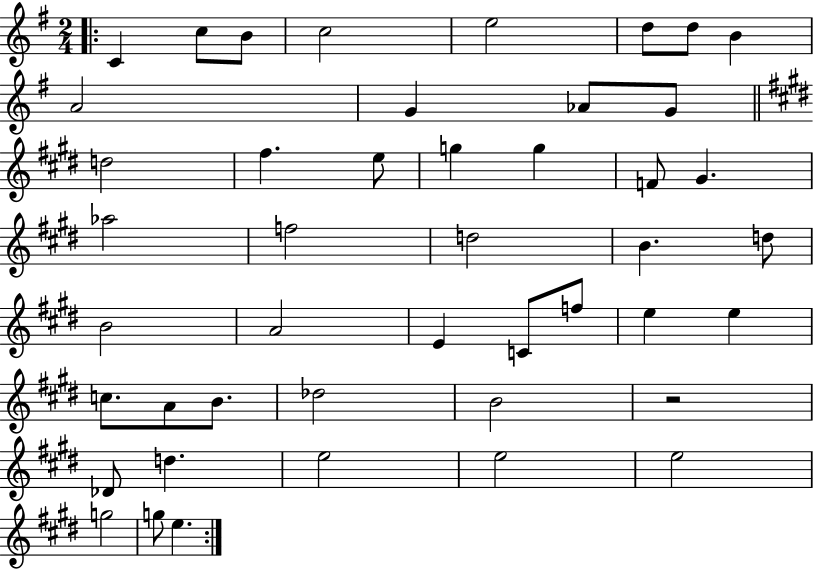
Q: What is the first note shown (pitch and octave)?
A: C4